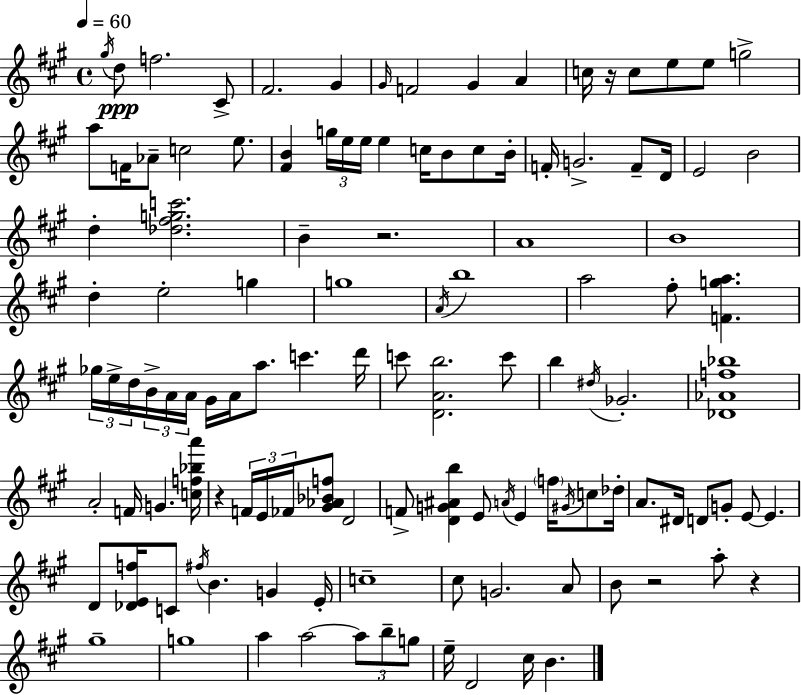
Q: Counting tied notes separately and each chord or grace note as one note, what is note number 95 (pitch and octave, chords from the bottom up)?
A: F#5